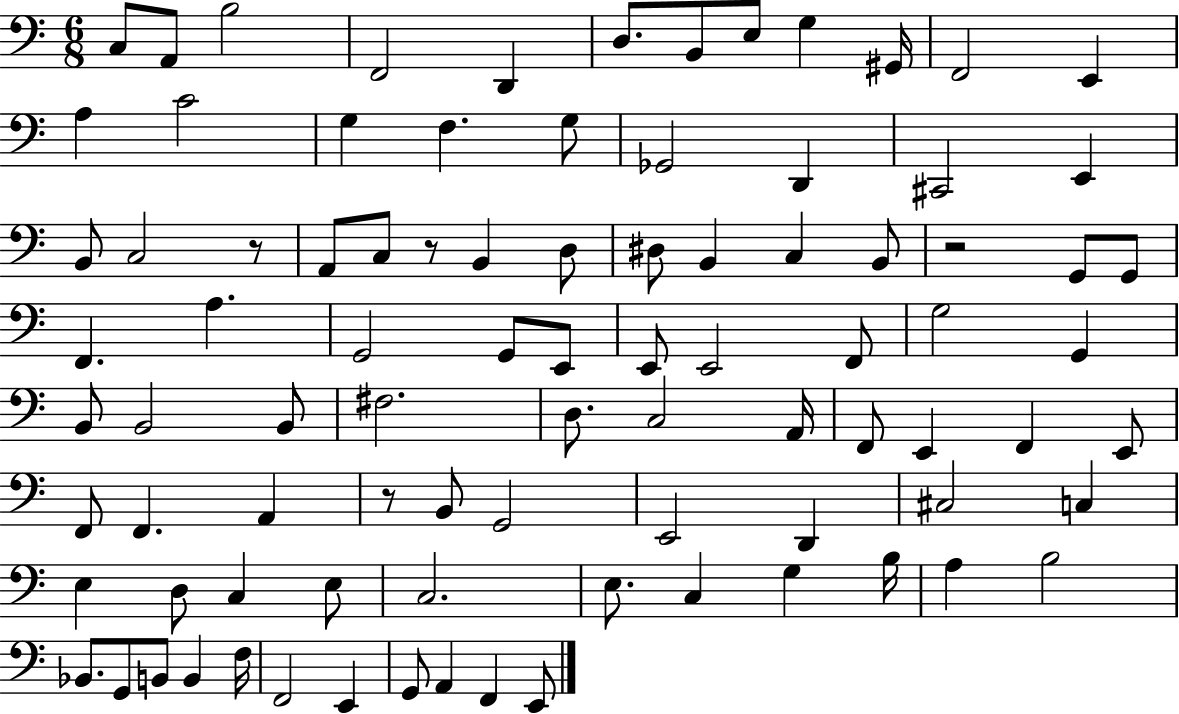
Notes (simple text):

C3/e A2/e B3/h F2/h D2/q D3/e. B2/e E3/e G3/q G#2/s F2/h E2/q A3/q C4/h G3/q F3/q. G3/e Gb2/h D2/q C#2/h E2/q B2/e C3/h R/e A2/e C3/e R/e B2/q D3/e D#3/e B2/q C3/q B2/e R/h G2/e G2/e F2/q. A3/q. G2/h G2/e E2/e E2/e E2/h F2/e G3/h G2/q B2/e B2/h B2/e F#3/h. D3/e. C3/h A2/s F2/e E2/q F2/q E2/e F2/e F2/q. A2/q R/e B2/e G2/h E2/h D2/q C#3/h C3/q E3/q D3/e C3/q E3/e C3/h. E3/e. C3/q G3/q B3/s A3/q B3/h Bb2/e. G2/e B2/e B2/q F3/s F2/h E2/q G2/e A2/q F2/q E2/e